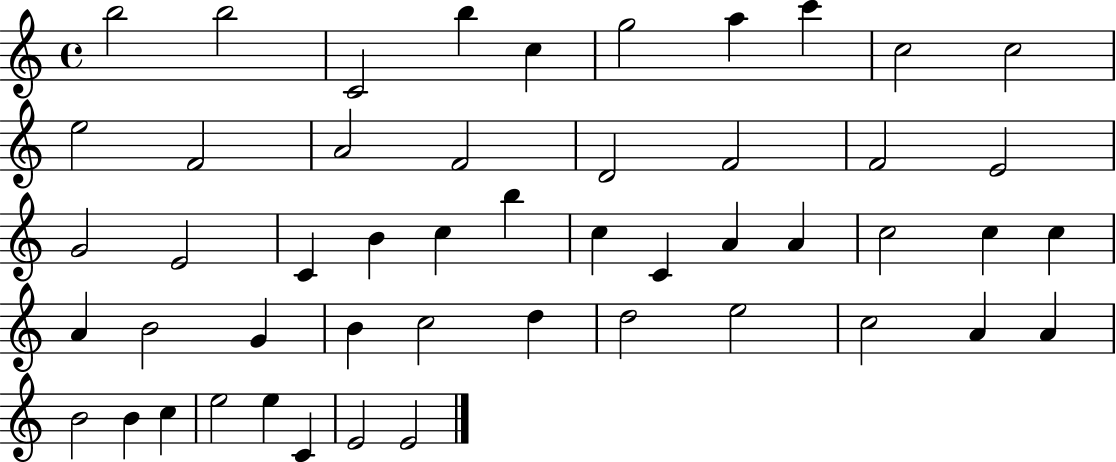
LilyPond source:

{
  \clef treble
  \time 4/4
  \defaultTimeSignature
  \key c \major
  b''2 b''2 | c'2 b''4 c''4 | g''2 a''4 c'''4 | c''2 c''2 | \break e''2 f'2 | a'2 f'2 | d'2 f'2 | f'2 e'2 | \break g'2 e'2 | c'4 b'4 c''4 b''4 | c''4 c'4 a'4 a'4 | c''2 c''4 c''4 | \break a'4 b'2 g'4 | b'4 c''2 d''4 | d''2 e''2 | c''2 a'4 a'4 | \break b'2 b'4 c''4 | e''2 e''4 c'4 | e'2 e'2 | \bar "|."
}